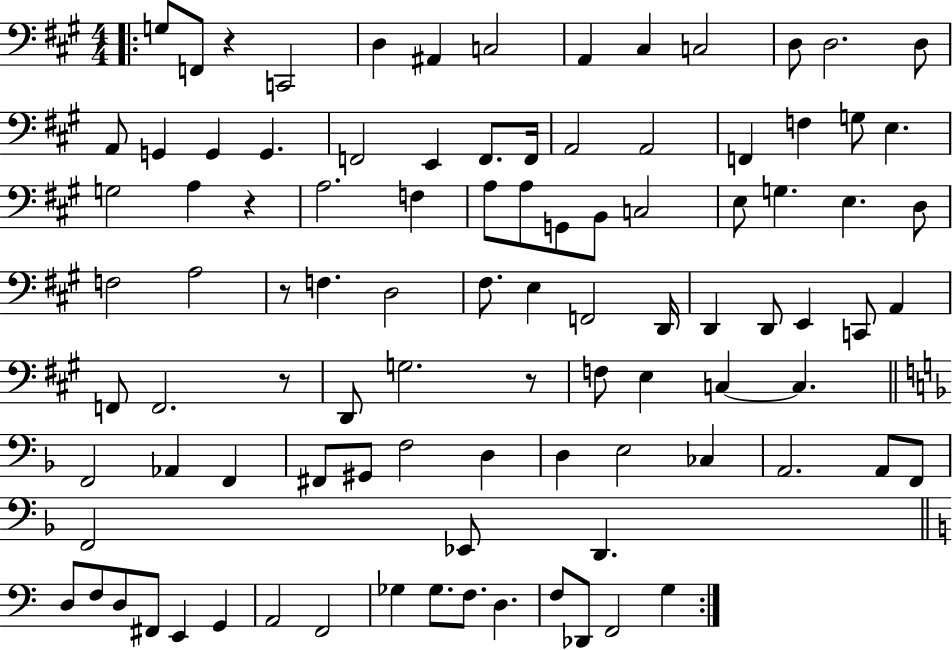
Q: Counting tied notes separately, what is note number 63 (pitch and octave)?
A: F2